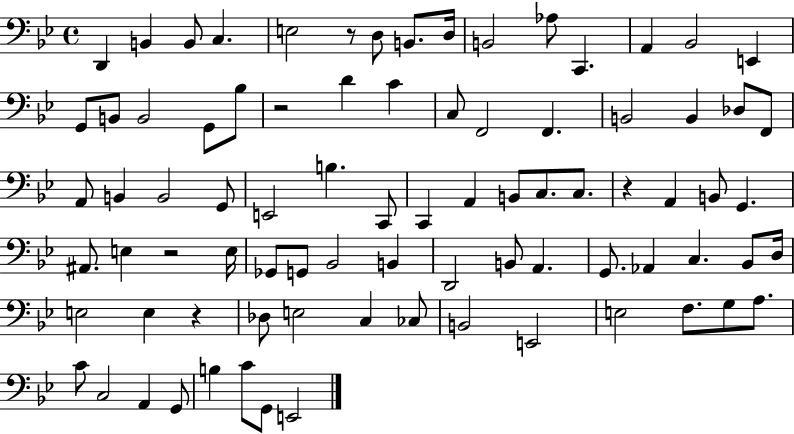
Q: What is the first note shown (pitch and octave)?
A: D2